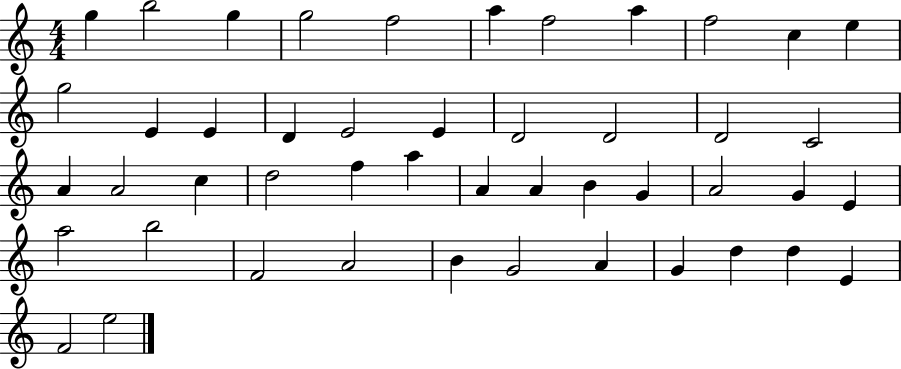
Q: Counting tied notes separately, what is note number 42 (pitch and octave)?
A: G4